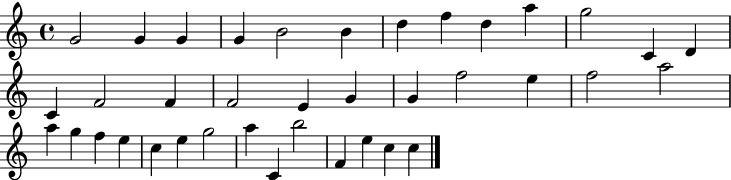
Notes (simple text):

G4/h G4/q G4/q G4/q B4/h B4/q D5/q F5/q D5/q A5/q G5/h C4/q D4/q C4/q F4/h F4/q F4/h E4/q G4/q G4/q F5/h E5/q F5/h A5/h A5/q G5/q F5/q E5/q C5/q E5/q G5/h A5/q C4/q B5/h F4/q E5/q C5/q C5/q